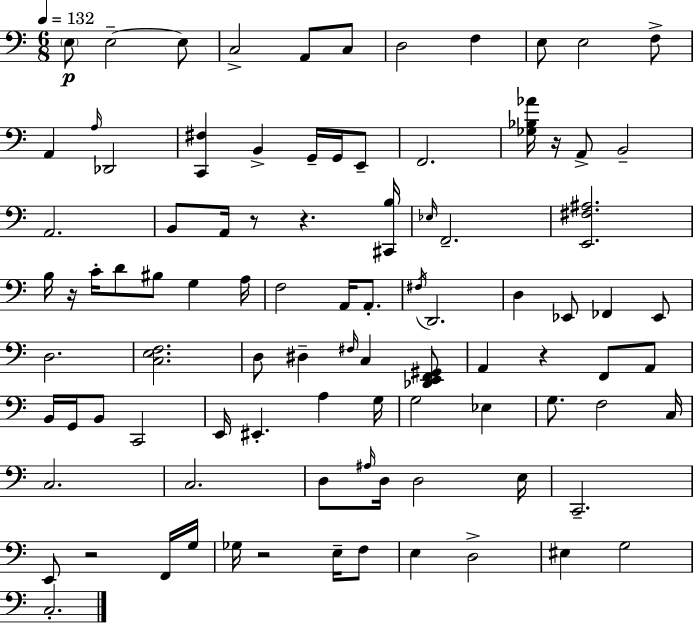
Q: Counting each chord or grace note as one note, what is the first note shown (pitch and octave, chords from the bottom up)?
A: E3